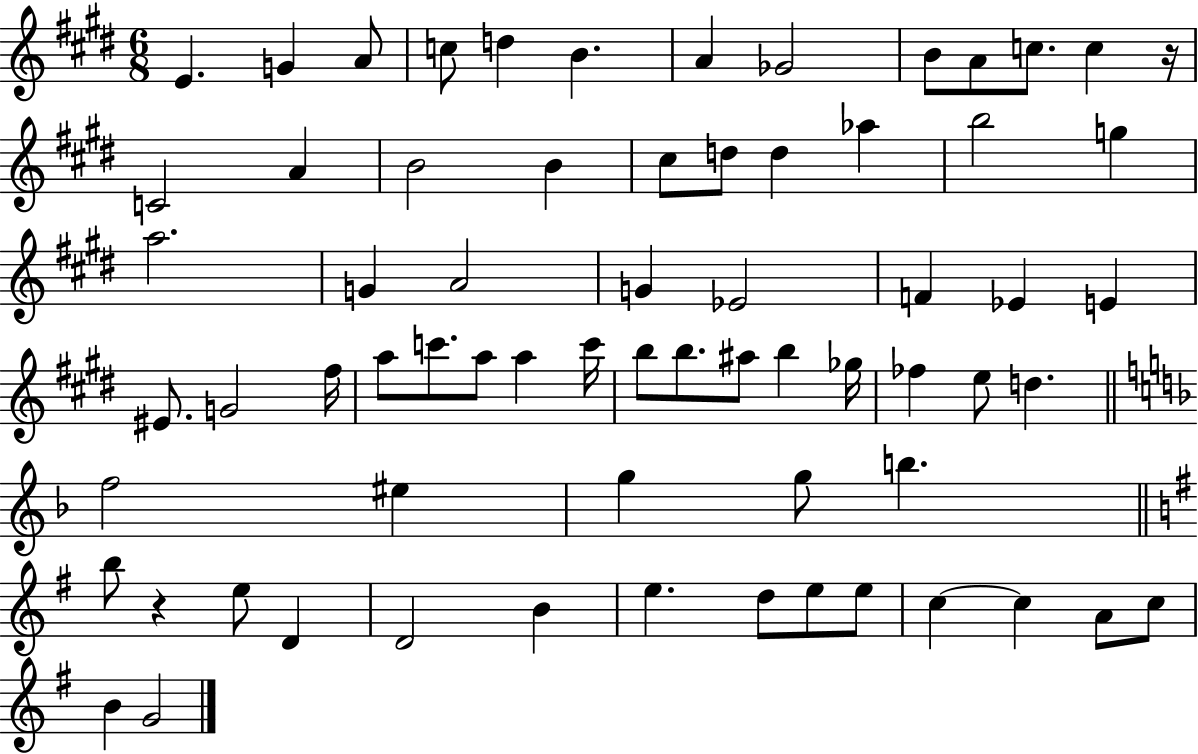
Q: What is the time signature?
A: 6/8